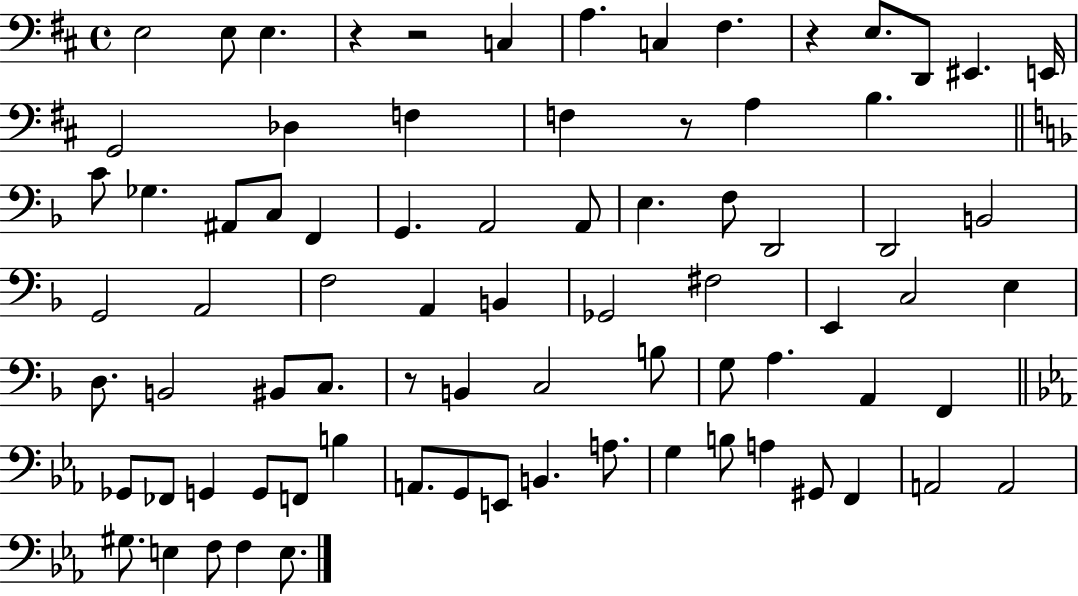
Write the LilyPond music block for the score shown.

{
  \clef bass
  \time 4/4
  \defaultTimeSignature
  \key d \major
  e2 e8 e4. | r4 r2 c4 | a4. c4 fis4. | r4 e8. d,8 eis,4. e,16 | \break g,2 des4 f4 | f4 r8 a4 b4. | \bar "||" \break \key d \minor c'8 ges4. ais,8 c8 f,4 | g,4. a,2 a,8 | e4. f8 d,2 | d,2 b,2 | \break g,2 a,2 | f2 a,4 b,4 | ges,2 fis2 | e,4 c2 e4 | \break d8. b,2 bis,8 c8. | r8 b,4 c2 b8 | g8 a4. a,4 f,4 | \bar "||" \break \key c \minor ges,8 fes,8 g,4 g,8 f,8 b4 | a,8. g,8 e,8 b,4. a8. | g4 b8 a4 gis,8 f,4 | a,2 a,2 | \break gis8. e4 f8 f4 e8. | \bar "|."
}